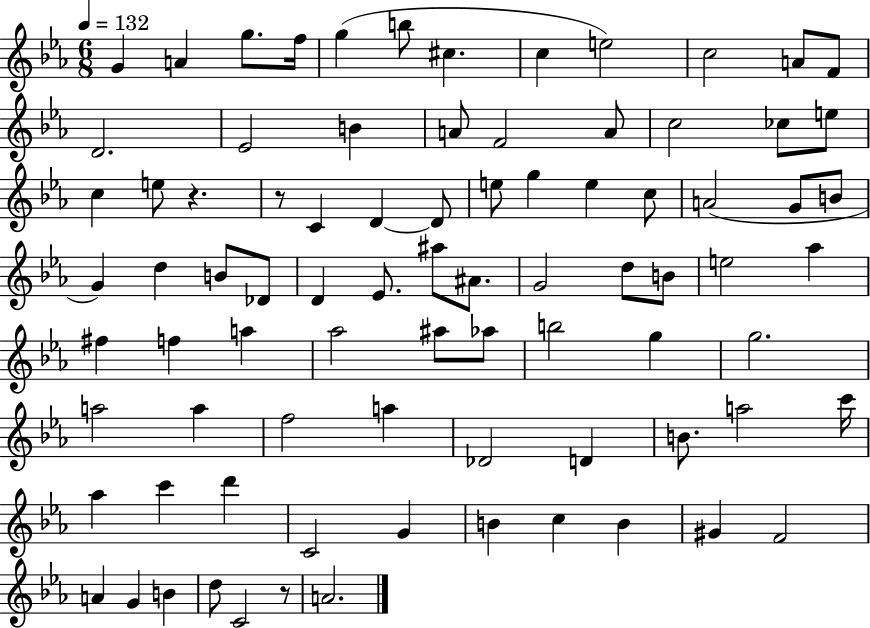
X:1
T:
M:6/8
L:1/8
Q:1/4=132
K:Eb
G2 =A2 g3/2 f/2 | (g2 =b ^c3 | c2 =e4) | c4 =A F |
D6 | E4 =B2 | =A F4 =A | c4 _c =e |
c2 =e z3 | z C2 D2- D | =e g2 =e2 c | (=A4 G =B |
G2) d2 =B _D | D2 E3/2 ^a ^A3/2 | G4 d =B | =e4 a2 |
^f2 =f2 =a2 | a4 ^a _a | =b4 g2 | g6 |
=a4 =a2 | f4 =a2 | _D4 =D2 | =B3/2 =a4 c'/2 |
a2 c'2 d'2 | C4 G2 | =B2 c2 =B2 | ^G2 F4 |
=A2 G2 =B2 | d C4 z | =A6 |]